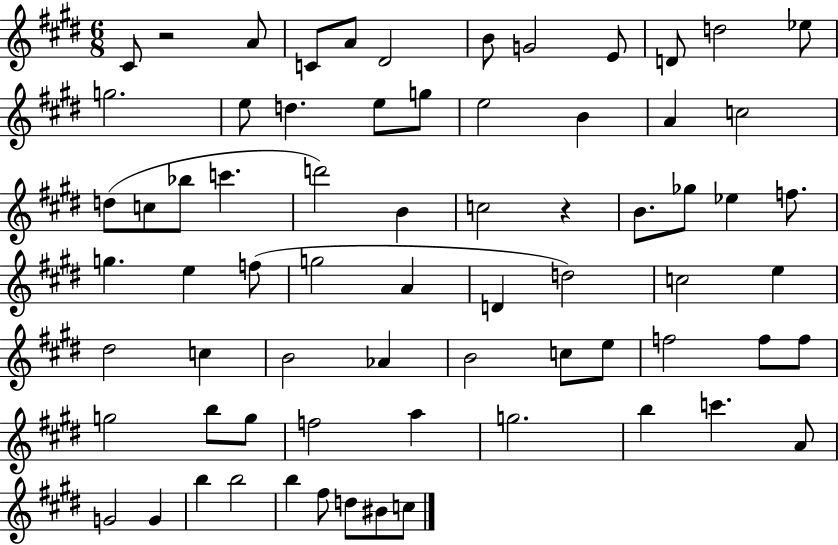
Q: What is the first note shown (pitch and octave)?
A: C#4